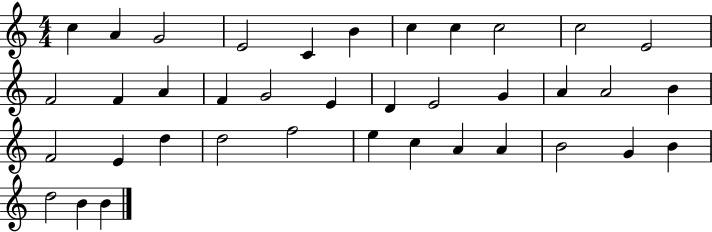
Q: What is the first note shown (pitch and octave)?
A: C5